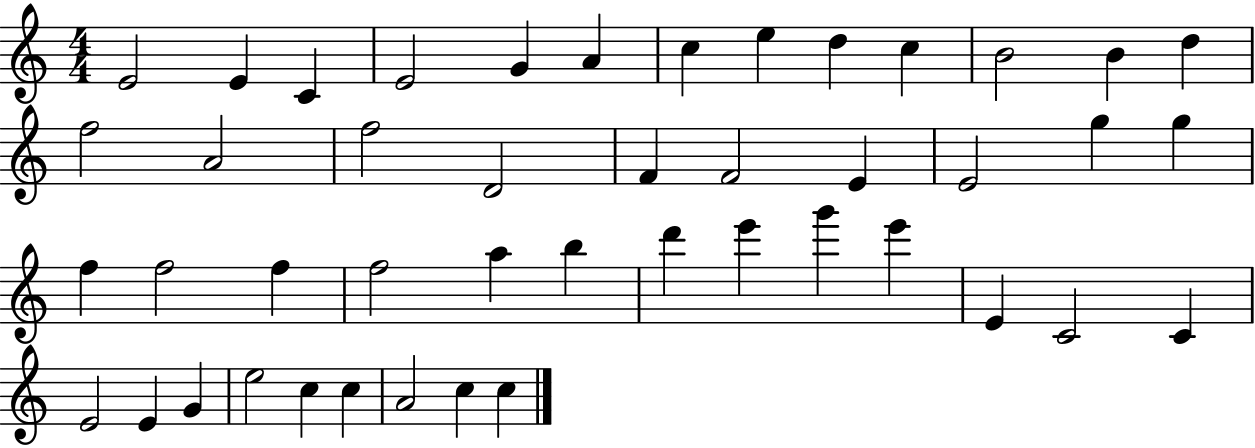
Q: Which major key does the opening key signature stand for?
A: C major